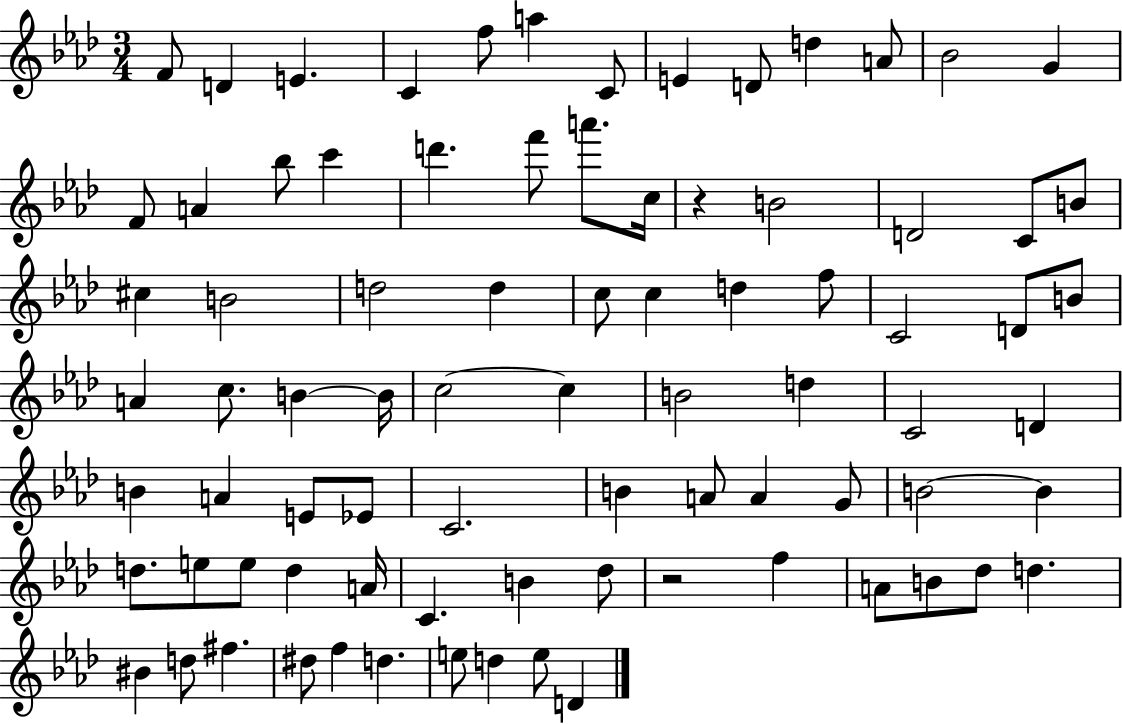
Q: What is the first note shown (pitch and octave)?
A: F4